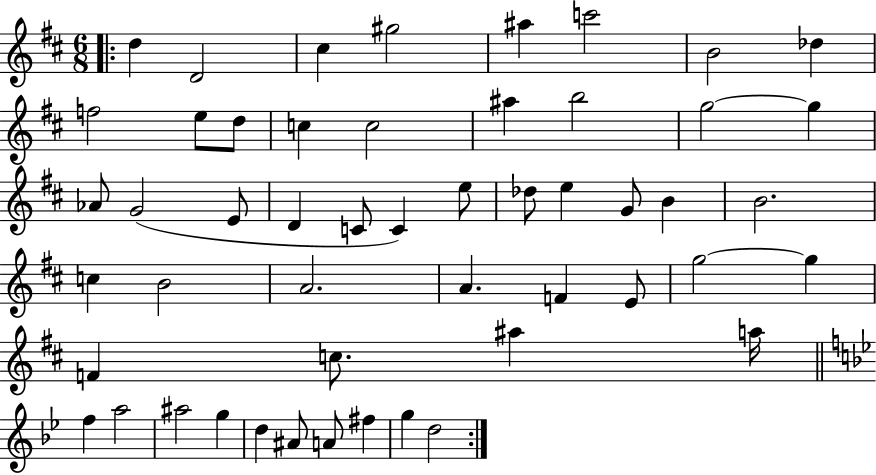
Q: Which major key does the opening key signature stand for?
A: D major